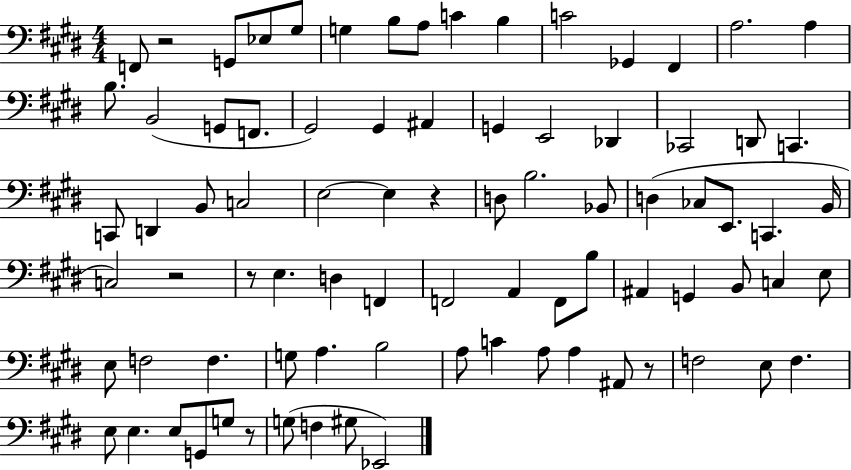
{
  \clef bass
  \numericTimeSignature
  \time 4/4
  \key e \major
  f,8 r2 g,8 ees8 gis8 | g4 b8 a8 c'4 b4 | c'2 ges,4 fis,4 | a2. a4 | \break b8. b,2( g,8 f,8. | gis,2) gis,4 ais,4 | g,4 e,2 des,4 | ces,2 d,8 c,4. | \break c,8 d,4 b,8 c2 | e2~ e4 r4 | d8 b2. bes,8 | d4( ces8 e,8. c,4. b,16 | \break c2) r2 | r8 e4. d4 f,4 | f,2 a,4 f,8 b8 | ais,4 g,4 b,8 c4 e8 | \break e8 f2 f4. | g8 a4. b2 | a8 c'4 a8 a4 ais,8 r8 | f2 e8 f4. | \break e8 e4. e8 g,8 g8 r8 | g8( f4 gis8 ees,2) | \bar "|."
}